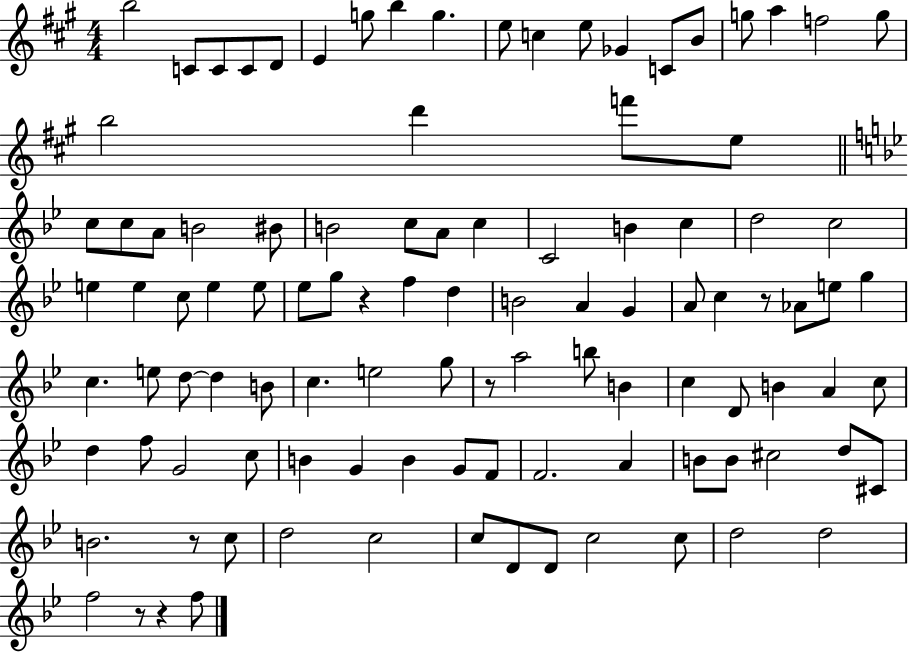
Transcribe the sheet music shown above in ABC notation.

X:1
T:
M:4/4
L:1/8
K:A
b4 =C =C =C D | E2 =g b2 =g3 | e =c2 e _G2 =C B | =g a2 =f4 =g |
b4 d'2 =f' e ||
K:Gm
c c A =B4 ^B | =B4 c A c2 | C4 =B2 c2 | d4 c4 |
=e2 =e2 c =e2 =e | e g z2 f2 d2 | =B4 A2 G2 | A c2 z _A =e g2 |
c3 =e d- d2 =B | c3 =e4 g | z a4 =b =B2 | c2 D =B2 A2 c |
d2 f G4 c | =B2 G2 =B2 G F | F6 A2 | =B =B ^c4 d ^C |
=B6 z c | d4 c4 | c D D c4 c | d4 d4 |
f4 z z2 f |]